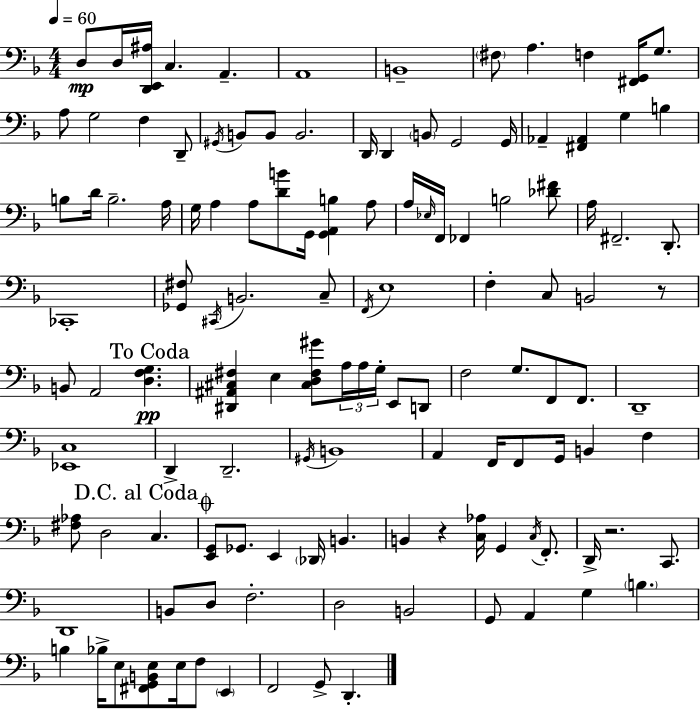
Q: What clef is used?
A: bass